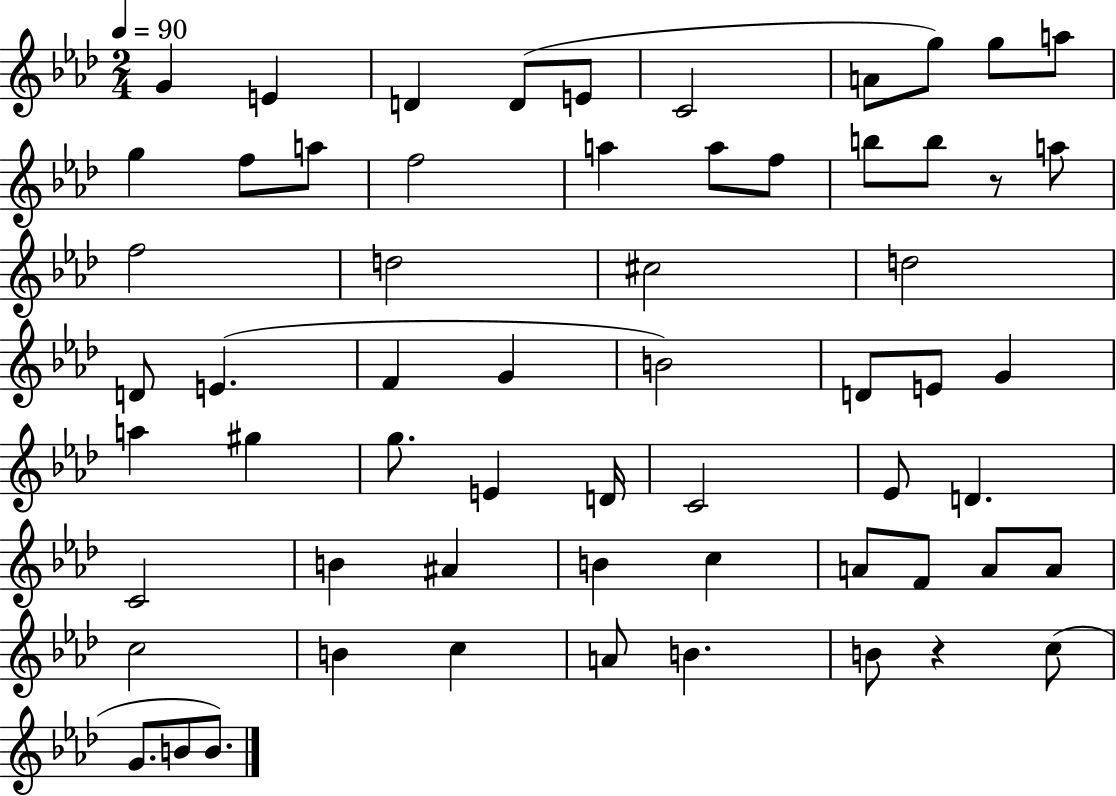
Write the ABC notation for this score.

X:1
T:
M:2/4
L:1/8
Q:1/4=90
K:Ab
G2 =E2 | =D2 (=D =E | C4 | =A g) g =a |
g2 f =a | f4 | =a2 =a f | =b =b z =a |
f4 | =d4 | ^c4 | =d4 |
=D (=E3 | F2 G2 | =B4) | =D =E G2 |
=a2 ^g2 | g3/2 =E2 =D/2 | C4 | E =D3 |
C4 | =B2 ^A2 | =B2 c2 | =A F =A =A |
c4 | =B2 c2 | =A =B3 | =B z2 (c |
G3/2 =B =B3/2) |]